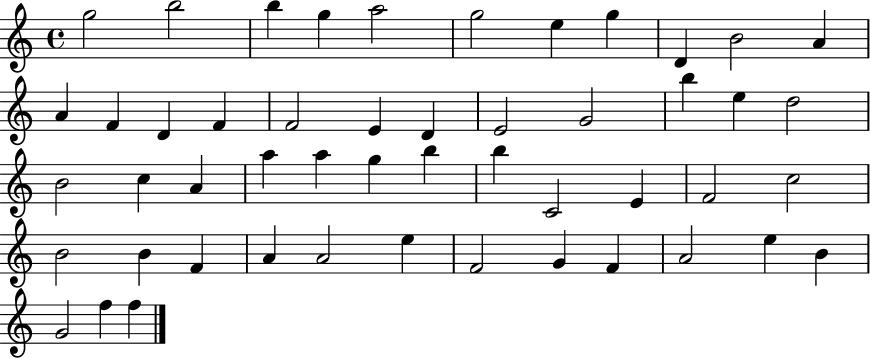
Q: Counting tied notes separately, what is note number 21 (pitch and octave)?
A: B5